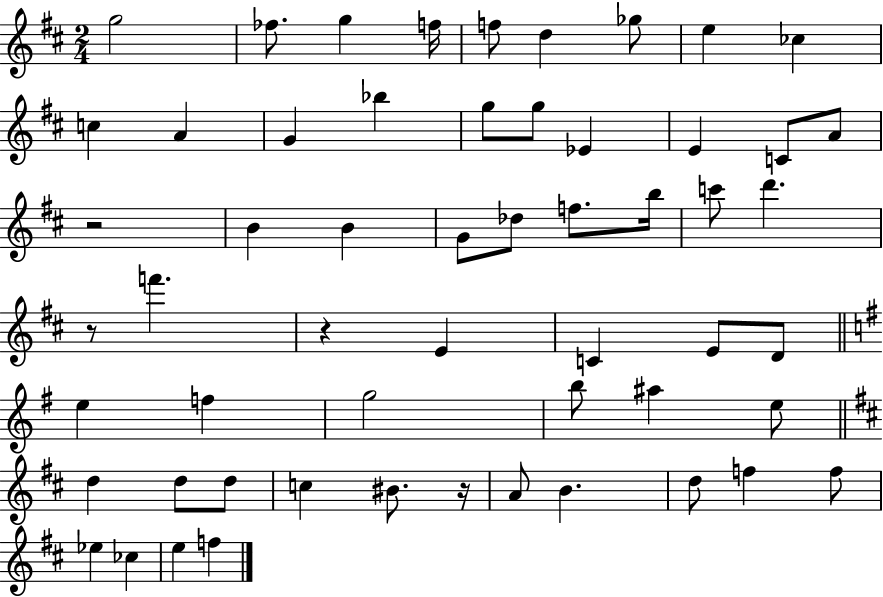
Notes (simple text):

G5/h Fb5/e. G5/q F5/s F5/e D5/q Gb5/e E5/q Cb5/q C5/q A4/q G4/q Bb5/q G5/e G5/e Eb4/q E4/q C4/e A4/e R/h B4/q B4/q G4/e Db5/e F5/e. B5/s C6/e D6/q. R/e F6/q. R/q E4/q C4/q E4/e D4/e E5/q F5/q G5/h B5/e A#5/q E5/e D5/q D5/e D5/e C5/q B#4/e. R/s A4/e B4/q. D5/e F5/q F5/e Eb5/q Cb5/q E5/q F5/q